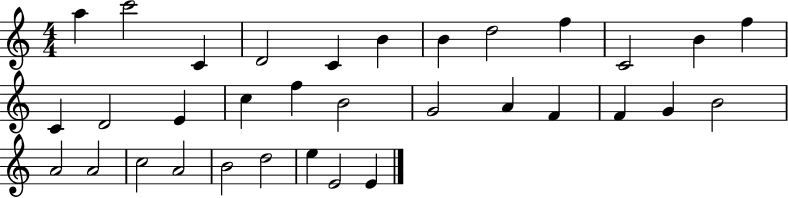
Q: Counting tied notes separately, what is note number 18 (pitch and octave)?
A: B4